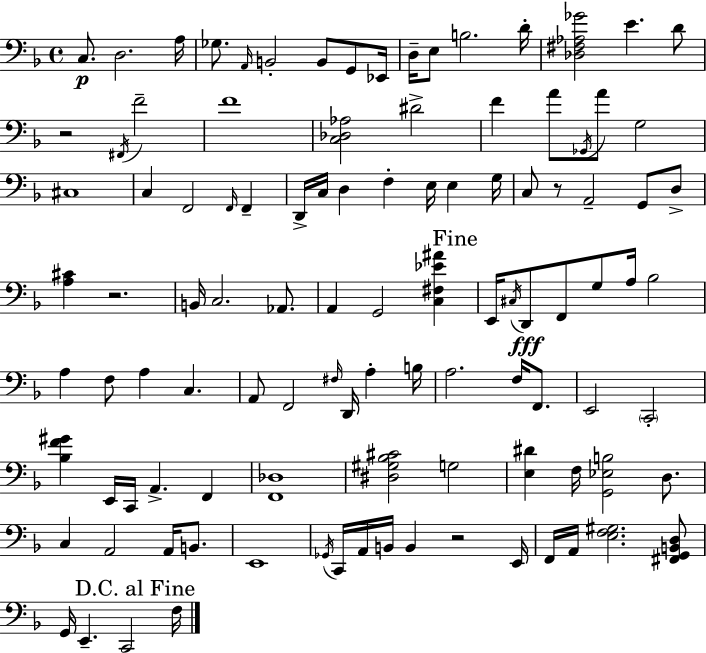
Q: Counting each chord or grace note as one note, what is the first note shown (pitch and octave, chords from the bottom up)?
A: C3